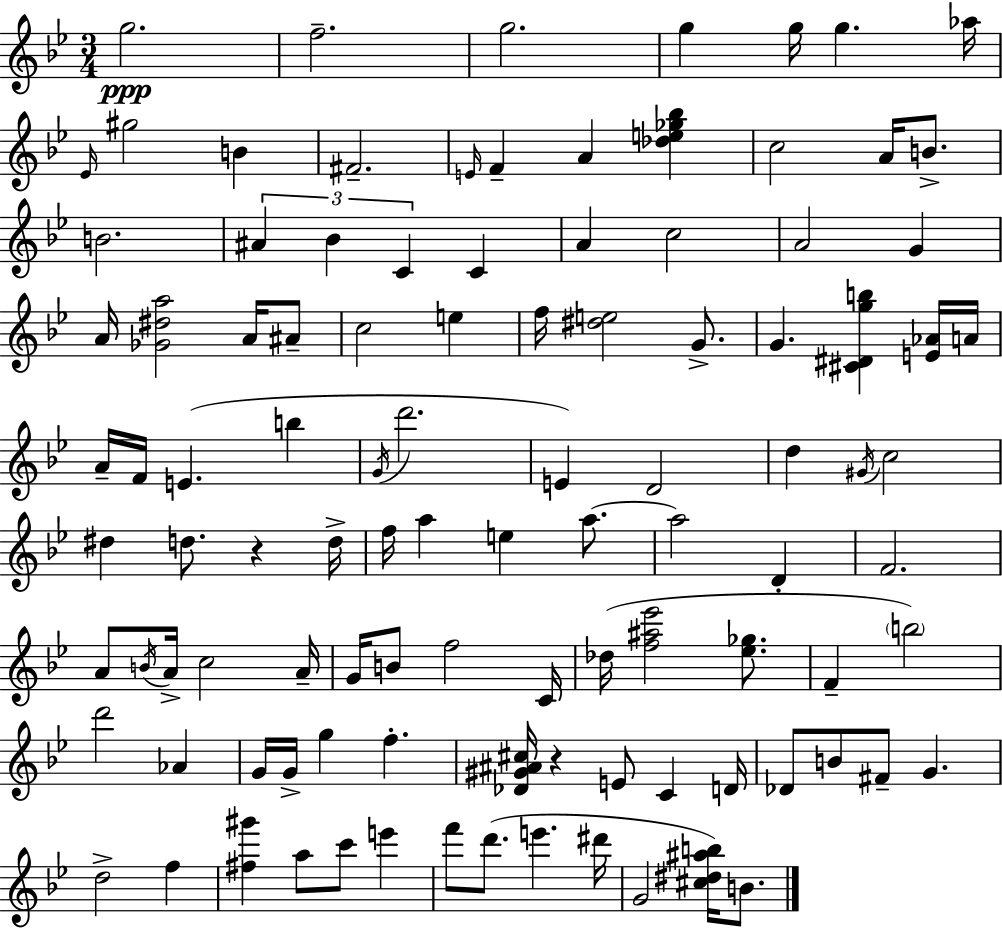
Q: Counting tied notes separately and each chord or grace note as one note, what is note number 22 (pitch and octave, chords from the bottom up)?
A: C4